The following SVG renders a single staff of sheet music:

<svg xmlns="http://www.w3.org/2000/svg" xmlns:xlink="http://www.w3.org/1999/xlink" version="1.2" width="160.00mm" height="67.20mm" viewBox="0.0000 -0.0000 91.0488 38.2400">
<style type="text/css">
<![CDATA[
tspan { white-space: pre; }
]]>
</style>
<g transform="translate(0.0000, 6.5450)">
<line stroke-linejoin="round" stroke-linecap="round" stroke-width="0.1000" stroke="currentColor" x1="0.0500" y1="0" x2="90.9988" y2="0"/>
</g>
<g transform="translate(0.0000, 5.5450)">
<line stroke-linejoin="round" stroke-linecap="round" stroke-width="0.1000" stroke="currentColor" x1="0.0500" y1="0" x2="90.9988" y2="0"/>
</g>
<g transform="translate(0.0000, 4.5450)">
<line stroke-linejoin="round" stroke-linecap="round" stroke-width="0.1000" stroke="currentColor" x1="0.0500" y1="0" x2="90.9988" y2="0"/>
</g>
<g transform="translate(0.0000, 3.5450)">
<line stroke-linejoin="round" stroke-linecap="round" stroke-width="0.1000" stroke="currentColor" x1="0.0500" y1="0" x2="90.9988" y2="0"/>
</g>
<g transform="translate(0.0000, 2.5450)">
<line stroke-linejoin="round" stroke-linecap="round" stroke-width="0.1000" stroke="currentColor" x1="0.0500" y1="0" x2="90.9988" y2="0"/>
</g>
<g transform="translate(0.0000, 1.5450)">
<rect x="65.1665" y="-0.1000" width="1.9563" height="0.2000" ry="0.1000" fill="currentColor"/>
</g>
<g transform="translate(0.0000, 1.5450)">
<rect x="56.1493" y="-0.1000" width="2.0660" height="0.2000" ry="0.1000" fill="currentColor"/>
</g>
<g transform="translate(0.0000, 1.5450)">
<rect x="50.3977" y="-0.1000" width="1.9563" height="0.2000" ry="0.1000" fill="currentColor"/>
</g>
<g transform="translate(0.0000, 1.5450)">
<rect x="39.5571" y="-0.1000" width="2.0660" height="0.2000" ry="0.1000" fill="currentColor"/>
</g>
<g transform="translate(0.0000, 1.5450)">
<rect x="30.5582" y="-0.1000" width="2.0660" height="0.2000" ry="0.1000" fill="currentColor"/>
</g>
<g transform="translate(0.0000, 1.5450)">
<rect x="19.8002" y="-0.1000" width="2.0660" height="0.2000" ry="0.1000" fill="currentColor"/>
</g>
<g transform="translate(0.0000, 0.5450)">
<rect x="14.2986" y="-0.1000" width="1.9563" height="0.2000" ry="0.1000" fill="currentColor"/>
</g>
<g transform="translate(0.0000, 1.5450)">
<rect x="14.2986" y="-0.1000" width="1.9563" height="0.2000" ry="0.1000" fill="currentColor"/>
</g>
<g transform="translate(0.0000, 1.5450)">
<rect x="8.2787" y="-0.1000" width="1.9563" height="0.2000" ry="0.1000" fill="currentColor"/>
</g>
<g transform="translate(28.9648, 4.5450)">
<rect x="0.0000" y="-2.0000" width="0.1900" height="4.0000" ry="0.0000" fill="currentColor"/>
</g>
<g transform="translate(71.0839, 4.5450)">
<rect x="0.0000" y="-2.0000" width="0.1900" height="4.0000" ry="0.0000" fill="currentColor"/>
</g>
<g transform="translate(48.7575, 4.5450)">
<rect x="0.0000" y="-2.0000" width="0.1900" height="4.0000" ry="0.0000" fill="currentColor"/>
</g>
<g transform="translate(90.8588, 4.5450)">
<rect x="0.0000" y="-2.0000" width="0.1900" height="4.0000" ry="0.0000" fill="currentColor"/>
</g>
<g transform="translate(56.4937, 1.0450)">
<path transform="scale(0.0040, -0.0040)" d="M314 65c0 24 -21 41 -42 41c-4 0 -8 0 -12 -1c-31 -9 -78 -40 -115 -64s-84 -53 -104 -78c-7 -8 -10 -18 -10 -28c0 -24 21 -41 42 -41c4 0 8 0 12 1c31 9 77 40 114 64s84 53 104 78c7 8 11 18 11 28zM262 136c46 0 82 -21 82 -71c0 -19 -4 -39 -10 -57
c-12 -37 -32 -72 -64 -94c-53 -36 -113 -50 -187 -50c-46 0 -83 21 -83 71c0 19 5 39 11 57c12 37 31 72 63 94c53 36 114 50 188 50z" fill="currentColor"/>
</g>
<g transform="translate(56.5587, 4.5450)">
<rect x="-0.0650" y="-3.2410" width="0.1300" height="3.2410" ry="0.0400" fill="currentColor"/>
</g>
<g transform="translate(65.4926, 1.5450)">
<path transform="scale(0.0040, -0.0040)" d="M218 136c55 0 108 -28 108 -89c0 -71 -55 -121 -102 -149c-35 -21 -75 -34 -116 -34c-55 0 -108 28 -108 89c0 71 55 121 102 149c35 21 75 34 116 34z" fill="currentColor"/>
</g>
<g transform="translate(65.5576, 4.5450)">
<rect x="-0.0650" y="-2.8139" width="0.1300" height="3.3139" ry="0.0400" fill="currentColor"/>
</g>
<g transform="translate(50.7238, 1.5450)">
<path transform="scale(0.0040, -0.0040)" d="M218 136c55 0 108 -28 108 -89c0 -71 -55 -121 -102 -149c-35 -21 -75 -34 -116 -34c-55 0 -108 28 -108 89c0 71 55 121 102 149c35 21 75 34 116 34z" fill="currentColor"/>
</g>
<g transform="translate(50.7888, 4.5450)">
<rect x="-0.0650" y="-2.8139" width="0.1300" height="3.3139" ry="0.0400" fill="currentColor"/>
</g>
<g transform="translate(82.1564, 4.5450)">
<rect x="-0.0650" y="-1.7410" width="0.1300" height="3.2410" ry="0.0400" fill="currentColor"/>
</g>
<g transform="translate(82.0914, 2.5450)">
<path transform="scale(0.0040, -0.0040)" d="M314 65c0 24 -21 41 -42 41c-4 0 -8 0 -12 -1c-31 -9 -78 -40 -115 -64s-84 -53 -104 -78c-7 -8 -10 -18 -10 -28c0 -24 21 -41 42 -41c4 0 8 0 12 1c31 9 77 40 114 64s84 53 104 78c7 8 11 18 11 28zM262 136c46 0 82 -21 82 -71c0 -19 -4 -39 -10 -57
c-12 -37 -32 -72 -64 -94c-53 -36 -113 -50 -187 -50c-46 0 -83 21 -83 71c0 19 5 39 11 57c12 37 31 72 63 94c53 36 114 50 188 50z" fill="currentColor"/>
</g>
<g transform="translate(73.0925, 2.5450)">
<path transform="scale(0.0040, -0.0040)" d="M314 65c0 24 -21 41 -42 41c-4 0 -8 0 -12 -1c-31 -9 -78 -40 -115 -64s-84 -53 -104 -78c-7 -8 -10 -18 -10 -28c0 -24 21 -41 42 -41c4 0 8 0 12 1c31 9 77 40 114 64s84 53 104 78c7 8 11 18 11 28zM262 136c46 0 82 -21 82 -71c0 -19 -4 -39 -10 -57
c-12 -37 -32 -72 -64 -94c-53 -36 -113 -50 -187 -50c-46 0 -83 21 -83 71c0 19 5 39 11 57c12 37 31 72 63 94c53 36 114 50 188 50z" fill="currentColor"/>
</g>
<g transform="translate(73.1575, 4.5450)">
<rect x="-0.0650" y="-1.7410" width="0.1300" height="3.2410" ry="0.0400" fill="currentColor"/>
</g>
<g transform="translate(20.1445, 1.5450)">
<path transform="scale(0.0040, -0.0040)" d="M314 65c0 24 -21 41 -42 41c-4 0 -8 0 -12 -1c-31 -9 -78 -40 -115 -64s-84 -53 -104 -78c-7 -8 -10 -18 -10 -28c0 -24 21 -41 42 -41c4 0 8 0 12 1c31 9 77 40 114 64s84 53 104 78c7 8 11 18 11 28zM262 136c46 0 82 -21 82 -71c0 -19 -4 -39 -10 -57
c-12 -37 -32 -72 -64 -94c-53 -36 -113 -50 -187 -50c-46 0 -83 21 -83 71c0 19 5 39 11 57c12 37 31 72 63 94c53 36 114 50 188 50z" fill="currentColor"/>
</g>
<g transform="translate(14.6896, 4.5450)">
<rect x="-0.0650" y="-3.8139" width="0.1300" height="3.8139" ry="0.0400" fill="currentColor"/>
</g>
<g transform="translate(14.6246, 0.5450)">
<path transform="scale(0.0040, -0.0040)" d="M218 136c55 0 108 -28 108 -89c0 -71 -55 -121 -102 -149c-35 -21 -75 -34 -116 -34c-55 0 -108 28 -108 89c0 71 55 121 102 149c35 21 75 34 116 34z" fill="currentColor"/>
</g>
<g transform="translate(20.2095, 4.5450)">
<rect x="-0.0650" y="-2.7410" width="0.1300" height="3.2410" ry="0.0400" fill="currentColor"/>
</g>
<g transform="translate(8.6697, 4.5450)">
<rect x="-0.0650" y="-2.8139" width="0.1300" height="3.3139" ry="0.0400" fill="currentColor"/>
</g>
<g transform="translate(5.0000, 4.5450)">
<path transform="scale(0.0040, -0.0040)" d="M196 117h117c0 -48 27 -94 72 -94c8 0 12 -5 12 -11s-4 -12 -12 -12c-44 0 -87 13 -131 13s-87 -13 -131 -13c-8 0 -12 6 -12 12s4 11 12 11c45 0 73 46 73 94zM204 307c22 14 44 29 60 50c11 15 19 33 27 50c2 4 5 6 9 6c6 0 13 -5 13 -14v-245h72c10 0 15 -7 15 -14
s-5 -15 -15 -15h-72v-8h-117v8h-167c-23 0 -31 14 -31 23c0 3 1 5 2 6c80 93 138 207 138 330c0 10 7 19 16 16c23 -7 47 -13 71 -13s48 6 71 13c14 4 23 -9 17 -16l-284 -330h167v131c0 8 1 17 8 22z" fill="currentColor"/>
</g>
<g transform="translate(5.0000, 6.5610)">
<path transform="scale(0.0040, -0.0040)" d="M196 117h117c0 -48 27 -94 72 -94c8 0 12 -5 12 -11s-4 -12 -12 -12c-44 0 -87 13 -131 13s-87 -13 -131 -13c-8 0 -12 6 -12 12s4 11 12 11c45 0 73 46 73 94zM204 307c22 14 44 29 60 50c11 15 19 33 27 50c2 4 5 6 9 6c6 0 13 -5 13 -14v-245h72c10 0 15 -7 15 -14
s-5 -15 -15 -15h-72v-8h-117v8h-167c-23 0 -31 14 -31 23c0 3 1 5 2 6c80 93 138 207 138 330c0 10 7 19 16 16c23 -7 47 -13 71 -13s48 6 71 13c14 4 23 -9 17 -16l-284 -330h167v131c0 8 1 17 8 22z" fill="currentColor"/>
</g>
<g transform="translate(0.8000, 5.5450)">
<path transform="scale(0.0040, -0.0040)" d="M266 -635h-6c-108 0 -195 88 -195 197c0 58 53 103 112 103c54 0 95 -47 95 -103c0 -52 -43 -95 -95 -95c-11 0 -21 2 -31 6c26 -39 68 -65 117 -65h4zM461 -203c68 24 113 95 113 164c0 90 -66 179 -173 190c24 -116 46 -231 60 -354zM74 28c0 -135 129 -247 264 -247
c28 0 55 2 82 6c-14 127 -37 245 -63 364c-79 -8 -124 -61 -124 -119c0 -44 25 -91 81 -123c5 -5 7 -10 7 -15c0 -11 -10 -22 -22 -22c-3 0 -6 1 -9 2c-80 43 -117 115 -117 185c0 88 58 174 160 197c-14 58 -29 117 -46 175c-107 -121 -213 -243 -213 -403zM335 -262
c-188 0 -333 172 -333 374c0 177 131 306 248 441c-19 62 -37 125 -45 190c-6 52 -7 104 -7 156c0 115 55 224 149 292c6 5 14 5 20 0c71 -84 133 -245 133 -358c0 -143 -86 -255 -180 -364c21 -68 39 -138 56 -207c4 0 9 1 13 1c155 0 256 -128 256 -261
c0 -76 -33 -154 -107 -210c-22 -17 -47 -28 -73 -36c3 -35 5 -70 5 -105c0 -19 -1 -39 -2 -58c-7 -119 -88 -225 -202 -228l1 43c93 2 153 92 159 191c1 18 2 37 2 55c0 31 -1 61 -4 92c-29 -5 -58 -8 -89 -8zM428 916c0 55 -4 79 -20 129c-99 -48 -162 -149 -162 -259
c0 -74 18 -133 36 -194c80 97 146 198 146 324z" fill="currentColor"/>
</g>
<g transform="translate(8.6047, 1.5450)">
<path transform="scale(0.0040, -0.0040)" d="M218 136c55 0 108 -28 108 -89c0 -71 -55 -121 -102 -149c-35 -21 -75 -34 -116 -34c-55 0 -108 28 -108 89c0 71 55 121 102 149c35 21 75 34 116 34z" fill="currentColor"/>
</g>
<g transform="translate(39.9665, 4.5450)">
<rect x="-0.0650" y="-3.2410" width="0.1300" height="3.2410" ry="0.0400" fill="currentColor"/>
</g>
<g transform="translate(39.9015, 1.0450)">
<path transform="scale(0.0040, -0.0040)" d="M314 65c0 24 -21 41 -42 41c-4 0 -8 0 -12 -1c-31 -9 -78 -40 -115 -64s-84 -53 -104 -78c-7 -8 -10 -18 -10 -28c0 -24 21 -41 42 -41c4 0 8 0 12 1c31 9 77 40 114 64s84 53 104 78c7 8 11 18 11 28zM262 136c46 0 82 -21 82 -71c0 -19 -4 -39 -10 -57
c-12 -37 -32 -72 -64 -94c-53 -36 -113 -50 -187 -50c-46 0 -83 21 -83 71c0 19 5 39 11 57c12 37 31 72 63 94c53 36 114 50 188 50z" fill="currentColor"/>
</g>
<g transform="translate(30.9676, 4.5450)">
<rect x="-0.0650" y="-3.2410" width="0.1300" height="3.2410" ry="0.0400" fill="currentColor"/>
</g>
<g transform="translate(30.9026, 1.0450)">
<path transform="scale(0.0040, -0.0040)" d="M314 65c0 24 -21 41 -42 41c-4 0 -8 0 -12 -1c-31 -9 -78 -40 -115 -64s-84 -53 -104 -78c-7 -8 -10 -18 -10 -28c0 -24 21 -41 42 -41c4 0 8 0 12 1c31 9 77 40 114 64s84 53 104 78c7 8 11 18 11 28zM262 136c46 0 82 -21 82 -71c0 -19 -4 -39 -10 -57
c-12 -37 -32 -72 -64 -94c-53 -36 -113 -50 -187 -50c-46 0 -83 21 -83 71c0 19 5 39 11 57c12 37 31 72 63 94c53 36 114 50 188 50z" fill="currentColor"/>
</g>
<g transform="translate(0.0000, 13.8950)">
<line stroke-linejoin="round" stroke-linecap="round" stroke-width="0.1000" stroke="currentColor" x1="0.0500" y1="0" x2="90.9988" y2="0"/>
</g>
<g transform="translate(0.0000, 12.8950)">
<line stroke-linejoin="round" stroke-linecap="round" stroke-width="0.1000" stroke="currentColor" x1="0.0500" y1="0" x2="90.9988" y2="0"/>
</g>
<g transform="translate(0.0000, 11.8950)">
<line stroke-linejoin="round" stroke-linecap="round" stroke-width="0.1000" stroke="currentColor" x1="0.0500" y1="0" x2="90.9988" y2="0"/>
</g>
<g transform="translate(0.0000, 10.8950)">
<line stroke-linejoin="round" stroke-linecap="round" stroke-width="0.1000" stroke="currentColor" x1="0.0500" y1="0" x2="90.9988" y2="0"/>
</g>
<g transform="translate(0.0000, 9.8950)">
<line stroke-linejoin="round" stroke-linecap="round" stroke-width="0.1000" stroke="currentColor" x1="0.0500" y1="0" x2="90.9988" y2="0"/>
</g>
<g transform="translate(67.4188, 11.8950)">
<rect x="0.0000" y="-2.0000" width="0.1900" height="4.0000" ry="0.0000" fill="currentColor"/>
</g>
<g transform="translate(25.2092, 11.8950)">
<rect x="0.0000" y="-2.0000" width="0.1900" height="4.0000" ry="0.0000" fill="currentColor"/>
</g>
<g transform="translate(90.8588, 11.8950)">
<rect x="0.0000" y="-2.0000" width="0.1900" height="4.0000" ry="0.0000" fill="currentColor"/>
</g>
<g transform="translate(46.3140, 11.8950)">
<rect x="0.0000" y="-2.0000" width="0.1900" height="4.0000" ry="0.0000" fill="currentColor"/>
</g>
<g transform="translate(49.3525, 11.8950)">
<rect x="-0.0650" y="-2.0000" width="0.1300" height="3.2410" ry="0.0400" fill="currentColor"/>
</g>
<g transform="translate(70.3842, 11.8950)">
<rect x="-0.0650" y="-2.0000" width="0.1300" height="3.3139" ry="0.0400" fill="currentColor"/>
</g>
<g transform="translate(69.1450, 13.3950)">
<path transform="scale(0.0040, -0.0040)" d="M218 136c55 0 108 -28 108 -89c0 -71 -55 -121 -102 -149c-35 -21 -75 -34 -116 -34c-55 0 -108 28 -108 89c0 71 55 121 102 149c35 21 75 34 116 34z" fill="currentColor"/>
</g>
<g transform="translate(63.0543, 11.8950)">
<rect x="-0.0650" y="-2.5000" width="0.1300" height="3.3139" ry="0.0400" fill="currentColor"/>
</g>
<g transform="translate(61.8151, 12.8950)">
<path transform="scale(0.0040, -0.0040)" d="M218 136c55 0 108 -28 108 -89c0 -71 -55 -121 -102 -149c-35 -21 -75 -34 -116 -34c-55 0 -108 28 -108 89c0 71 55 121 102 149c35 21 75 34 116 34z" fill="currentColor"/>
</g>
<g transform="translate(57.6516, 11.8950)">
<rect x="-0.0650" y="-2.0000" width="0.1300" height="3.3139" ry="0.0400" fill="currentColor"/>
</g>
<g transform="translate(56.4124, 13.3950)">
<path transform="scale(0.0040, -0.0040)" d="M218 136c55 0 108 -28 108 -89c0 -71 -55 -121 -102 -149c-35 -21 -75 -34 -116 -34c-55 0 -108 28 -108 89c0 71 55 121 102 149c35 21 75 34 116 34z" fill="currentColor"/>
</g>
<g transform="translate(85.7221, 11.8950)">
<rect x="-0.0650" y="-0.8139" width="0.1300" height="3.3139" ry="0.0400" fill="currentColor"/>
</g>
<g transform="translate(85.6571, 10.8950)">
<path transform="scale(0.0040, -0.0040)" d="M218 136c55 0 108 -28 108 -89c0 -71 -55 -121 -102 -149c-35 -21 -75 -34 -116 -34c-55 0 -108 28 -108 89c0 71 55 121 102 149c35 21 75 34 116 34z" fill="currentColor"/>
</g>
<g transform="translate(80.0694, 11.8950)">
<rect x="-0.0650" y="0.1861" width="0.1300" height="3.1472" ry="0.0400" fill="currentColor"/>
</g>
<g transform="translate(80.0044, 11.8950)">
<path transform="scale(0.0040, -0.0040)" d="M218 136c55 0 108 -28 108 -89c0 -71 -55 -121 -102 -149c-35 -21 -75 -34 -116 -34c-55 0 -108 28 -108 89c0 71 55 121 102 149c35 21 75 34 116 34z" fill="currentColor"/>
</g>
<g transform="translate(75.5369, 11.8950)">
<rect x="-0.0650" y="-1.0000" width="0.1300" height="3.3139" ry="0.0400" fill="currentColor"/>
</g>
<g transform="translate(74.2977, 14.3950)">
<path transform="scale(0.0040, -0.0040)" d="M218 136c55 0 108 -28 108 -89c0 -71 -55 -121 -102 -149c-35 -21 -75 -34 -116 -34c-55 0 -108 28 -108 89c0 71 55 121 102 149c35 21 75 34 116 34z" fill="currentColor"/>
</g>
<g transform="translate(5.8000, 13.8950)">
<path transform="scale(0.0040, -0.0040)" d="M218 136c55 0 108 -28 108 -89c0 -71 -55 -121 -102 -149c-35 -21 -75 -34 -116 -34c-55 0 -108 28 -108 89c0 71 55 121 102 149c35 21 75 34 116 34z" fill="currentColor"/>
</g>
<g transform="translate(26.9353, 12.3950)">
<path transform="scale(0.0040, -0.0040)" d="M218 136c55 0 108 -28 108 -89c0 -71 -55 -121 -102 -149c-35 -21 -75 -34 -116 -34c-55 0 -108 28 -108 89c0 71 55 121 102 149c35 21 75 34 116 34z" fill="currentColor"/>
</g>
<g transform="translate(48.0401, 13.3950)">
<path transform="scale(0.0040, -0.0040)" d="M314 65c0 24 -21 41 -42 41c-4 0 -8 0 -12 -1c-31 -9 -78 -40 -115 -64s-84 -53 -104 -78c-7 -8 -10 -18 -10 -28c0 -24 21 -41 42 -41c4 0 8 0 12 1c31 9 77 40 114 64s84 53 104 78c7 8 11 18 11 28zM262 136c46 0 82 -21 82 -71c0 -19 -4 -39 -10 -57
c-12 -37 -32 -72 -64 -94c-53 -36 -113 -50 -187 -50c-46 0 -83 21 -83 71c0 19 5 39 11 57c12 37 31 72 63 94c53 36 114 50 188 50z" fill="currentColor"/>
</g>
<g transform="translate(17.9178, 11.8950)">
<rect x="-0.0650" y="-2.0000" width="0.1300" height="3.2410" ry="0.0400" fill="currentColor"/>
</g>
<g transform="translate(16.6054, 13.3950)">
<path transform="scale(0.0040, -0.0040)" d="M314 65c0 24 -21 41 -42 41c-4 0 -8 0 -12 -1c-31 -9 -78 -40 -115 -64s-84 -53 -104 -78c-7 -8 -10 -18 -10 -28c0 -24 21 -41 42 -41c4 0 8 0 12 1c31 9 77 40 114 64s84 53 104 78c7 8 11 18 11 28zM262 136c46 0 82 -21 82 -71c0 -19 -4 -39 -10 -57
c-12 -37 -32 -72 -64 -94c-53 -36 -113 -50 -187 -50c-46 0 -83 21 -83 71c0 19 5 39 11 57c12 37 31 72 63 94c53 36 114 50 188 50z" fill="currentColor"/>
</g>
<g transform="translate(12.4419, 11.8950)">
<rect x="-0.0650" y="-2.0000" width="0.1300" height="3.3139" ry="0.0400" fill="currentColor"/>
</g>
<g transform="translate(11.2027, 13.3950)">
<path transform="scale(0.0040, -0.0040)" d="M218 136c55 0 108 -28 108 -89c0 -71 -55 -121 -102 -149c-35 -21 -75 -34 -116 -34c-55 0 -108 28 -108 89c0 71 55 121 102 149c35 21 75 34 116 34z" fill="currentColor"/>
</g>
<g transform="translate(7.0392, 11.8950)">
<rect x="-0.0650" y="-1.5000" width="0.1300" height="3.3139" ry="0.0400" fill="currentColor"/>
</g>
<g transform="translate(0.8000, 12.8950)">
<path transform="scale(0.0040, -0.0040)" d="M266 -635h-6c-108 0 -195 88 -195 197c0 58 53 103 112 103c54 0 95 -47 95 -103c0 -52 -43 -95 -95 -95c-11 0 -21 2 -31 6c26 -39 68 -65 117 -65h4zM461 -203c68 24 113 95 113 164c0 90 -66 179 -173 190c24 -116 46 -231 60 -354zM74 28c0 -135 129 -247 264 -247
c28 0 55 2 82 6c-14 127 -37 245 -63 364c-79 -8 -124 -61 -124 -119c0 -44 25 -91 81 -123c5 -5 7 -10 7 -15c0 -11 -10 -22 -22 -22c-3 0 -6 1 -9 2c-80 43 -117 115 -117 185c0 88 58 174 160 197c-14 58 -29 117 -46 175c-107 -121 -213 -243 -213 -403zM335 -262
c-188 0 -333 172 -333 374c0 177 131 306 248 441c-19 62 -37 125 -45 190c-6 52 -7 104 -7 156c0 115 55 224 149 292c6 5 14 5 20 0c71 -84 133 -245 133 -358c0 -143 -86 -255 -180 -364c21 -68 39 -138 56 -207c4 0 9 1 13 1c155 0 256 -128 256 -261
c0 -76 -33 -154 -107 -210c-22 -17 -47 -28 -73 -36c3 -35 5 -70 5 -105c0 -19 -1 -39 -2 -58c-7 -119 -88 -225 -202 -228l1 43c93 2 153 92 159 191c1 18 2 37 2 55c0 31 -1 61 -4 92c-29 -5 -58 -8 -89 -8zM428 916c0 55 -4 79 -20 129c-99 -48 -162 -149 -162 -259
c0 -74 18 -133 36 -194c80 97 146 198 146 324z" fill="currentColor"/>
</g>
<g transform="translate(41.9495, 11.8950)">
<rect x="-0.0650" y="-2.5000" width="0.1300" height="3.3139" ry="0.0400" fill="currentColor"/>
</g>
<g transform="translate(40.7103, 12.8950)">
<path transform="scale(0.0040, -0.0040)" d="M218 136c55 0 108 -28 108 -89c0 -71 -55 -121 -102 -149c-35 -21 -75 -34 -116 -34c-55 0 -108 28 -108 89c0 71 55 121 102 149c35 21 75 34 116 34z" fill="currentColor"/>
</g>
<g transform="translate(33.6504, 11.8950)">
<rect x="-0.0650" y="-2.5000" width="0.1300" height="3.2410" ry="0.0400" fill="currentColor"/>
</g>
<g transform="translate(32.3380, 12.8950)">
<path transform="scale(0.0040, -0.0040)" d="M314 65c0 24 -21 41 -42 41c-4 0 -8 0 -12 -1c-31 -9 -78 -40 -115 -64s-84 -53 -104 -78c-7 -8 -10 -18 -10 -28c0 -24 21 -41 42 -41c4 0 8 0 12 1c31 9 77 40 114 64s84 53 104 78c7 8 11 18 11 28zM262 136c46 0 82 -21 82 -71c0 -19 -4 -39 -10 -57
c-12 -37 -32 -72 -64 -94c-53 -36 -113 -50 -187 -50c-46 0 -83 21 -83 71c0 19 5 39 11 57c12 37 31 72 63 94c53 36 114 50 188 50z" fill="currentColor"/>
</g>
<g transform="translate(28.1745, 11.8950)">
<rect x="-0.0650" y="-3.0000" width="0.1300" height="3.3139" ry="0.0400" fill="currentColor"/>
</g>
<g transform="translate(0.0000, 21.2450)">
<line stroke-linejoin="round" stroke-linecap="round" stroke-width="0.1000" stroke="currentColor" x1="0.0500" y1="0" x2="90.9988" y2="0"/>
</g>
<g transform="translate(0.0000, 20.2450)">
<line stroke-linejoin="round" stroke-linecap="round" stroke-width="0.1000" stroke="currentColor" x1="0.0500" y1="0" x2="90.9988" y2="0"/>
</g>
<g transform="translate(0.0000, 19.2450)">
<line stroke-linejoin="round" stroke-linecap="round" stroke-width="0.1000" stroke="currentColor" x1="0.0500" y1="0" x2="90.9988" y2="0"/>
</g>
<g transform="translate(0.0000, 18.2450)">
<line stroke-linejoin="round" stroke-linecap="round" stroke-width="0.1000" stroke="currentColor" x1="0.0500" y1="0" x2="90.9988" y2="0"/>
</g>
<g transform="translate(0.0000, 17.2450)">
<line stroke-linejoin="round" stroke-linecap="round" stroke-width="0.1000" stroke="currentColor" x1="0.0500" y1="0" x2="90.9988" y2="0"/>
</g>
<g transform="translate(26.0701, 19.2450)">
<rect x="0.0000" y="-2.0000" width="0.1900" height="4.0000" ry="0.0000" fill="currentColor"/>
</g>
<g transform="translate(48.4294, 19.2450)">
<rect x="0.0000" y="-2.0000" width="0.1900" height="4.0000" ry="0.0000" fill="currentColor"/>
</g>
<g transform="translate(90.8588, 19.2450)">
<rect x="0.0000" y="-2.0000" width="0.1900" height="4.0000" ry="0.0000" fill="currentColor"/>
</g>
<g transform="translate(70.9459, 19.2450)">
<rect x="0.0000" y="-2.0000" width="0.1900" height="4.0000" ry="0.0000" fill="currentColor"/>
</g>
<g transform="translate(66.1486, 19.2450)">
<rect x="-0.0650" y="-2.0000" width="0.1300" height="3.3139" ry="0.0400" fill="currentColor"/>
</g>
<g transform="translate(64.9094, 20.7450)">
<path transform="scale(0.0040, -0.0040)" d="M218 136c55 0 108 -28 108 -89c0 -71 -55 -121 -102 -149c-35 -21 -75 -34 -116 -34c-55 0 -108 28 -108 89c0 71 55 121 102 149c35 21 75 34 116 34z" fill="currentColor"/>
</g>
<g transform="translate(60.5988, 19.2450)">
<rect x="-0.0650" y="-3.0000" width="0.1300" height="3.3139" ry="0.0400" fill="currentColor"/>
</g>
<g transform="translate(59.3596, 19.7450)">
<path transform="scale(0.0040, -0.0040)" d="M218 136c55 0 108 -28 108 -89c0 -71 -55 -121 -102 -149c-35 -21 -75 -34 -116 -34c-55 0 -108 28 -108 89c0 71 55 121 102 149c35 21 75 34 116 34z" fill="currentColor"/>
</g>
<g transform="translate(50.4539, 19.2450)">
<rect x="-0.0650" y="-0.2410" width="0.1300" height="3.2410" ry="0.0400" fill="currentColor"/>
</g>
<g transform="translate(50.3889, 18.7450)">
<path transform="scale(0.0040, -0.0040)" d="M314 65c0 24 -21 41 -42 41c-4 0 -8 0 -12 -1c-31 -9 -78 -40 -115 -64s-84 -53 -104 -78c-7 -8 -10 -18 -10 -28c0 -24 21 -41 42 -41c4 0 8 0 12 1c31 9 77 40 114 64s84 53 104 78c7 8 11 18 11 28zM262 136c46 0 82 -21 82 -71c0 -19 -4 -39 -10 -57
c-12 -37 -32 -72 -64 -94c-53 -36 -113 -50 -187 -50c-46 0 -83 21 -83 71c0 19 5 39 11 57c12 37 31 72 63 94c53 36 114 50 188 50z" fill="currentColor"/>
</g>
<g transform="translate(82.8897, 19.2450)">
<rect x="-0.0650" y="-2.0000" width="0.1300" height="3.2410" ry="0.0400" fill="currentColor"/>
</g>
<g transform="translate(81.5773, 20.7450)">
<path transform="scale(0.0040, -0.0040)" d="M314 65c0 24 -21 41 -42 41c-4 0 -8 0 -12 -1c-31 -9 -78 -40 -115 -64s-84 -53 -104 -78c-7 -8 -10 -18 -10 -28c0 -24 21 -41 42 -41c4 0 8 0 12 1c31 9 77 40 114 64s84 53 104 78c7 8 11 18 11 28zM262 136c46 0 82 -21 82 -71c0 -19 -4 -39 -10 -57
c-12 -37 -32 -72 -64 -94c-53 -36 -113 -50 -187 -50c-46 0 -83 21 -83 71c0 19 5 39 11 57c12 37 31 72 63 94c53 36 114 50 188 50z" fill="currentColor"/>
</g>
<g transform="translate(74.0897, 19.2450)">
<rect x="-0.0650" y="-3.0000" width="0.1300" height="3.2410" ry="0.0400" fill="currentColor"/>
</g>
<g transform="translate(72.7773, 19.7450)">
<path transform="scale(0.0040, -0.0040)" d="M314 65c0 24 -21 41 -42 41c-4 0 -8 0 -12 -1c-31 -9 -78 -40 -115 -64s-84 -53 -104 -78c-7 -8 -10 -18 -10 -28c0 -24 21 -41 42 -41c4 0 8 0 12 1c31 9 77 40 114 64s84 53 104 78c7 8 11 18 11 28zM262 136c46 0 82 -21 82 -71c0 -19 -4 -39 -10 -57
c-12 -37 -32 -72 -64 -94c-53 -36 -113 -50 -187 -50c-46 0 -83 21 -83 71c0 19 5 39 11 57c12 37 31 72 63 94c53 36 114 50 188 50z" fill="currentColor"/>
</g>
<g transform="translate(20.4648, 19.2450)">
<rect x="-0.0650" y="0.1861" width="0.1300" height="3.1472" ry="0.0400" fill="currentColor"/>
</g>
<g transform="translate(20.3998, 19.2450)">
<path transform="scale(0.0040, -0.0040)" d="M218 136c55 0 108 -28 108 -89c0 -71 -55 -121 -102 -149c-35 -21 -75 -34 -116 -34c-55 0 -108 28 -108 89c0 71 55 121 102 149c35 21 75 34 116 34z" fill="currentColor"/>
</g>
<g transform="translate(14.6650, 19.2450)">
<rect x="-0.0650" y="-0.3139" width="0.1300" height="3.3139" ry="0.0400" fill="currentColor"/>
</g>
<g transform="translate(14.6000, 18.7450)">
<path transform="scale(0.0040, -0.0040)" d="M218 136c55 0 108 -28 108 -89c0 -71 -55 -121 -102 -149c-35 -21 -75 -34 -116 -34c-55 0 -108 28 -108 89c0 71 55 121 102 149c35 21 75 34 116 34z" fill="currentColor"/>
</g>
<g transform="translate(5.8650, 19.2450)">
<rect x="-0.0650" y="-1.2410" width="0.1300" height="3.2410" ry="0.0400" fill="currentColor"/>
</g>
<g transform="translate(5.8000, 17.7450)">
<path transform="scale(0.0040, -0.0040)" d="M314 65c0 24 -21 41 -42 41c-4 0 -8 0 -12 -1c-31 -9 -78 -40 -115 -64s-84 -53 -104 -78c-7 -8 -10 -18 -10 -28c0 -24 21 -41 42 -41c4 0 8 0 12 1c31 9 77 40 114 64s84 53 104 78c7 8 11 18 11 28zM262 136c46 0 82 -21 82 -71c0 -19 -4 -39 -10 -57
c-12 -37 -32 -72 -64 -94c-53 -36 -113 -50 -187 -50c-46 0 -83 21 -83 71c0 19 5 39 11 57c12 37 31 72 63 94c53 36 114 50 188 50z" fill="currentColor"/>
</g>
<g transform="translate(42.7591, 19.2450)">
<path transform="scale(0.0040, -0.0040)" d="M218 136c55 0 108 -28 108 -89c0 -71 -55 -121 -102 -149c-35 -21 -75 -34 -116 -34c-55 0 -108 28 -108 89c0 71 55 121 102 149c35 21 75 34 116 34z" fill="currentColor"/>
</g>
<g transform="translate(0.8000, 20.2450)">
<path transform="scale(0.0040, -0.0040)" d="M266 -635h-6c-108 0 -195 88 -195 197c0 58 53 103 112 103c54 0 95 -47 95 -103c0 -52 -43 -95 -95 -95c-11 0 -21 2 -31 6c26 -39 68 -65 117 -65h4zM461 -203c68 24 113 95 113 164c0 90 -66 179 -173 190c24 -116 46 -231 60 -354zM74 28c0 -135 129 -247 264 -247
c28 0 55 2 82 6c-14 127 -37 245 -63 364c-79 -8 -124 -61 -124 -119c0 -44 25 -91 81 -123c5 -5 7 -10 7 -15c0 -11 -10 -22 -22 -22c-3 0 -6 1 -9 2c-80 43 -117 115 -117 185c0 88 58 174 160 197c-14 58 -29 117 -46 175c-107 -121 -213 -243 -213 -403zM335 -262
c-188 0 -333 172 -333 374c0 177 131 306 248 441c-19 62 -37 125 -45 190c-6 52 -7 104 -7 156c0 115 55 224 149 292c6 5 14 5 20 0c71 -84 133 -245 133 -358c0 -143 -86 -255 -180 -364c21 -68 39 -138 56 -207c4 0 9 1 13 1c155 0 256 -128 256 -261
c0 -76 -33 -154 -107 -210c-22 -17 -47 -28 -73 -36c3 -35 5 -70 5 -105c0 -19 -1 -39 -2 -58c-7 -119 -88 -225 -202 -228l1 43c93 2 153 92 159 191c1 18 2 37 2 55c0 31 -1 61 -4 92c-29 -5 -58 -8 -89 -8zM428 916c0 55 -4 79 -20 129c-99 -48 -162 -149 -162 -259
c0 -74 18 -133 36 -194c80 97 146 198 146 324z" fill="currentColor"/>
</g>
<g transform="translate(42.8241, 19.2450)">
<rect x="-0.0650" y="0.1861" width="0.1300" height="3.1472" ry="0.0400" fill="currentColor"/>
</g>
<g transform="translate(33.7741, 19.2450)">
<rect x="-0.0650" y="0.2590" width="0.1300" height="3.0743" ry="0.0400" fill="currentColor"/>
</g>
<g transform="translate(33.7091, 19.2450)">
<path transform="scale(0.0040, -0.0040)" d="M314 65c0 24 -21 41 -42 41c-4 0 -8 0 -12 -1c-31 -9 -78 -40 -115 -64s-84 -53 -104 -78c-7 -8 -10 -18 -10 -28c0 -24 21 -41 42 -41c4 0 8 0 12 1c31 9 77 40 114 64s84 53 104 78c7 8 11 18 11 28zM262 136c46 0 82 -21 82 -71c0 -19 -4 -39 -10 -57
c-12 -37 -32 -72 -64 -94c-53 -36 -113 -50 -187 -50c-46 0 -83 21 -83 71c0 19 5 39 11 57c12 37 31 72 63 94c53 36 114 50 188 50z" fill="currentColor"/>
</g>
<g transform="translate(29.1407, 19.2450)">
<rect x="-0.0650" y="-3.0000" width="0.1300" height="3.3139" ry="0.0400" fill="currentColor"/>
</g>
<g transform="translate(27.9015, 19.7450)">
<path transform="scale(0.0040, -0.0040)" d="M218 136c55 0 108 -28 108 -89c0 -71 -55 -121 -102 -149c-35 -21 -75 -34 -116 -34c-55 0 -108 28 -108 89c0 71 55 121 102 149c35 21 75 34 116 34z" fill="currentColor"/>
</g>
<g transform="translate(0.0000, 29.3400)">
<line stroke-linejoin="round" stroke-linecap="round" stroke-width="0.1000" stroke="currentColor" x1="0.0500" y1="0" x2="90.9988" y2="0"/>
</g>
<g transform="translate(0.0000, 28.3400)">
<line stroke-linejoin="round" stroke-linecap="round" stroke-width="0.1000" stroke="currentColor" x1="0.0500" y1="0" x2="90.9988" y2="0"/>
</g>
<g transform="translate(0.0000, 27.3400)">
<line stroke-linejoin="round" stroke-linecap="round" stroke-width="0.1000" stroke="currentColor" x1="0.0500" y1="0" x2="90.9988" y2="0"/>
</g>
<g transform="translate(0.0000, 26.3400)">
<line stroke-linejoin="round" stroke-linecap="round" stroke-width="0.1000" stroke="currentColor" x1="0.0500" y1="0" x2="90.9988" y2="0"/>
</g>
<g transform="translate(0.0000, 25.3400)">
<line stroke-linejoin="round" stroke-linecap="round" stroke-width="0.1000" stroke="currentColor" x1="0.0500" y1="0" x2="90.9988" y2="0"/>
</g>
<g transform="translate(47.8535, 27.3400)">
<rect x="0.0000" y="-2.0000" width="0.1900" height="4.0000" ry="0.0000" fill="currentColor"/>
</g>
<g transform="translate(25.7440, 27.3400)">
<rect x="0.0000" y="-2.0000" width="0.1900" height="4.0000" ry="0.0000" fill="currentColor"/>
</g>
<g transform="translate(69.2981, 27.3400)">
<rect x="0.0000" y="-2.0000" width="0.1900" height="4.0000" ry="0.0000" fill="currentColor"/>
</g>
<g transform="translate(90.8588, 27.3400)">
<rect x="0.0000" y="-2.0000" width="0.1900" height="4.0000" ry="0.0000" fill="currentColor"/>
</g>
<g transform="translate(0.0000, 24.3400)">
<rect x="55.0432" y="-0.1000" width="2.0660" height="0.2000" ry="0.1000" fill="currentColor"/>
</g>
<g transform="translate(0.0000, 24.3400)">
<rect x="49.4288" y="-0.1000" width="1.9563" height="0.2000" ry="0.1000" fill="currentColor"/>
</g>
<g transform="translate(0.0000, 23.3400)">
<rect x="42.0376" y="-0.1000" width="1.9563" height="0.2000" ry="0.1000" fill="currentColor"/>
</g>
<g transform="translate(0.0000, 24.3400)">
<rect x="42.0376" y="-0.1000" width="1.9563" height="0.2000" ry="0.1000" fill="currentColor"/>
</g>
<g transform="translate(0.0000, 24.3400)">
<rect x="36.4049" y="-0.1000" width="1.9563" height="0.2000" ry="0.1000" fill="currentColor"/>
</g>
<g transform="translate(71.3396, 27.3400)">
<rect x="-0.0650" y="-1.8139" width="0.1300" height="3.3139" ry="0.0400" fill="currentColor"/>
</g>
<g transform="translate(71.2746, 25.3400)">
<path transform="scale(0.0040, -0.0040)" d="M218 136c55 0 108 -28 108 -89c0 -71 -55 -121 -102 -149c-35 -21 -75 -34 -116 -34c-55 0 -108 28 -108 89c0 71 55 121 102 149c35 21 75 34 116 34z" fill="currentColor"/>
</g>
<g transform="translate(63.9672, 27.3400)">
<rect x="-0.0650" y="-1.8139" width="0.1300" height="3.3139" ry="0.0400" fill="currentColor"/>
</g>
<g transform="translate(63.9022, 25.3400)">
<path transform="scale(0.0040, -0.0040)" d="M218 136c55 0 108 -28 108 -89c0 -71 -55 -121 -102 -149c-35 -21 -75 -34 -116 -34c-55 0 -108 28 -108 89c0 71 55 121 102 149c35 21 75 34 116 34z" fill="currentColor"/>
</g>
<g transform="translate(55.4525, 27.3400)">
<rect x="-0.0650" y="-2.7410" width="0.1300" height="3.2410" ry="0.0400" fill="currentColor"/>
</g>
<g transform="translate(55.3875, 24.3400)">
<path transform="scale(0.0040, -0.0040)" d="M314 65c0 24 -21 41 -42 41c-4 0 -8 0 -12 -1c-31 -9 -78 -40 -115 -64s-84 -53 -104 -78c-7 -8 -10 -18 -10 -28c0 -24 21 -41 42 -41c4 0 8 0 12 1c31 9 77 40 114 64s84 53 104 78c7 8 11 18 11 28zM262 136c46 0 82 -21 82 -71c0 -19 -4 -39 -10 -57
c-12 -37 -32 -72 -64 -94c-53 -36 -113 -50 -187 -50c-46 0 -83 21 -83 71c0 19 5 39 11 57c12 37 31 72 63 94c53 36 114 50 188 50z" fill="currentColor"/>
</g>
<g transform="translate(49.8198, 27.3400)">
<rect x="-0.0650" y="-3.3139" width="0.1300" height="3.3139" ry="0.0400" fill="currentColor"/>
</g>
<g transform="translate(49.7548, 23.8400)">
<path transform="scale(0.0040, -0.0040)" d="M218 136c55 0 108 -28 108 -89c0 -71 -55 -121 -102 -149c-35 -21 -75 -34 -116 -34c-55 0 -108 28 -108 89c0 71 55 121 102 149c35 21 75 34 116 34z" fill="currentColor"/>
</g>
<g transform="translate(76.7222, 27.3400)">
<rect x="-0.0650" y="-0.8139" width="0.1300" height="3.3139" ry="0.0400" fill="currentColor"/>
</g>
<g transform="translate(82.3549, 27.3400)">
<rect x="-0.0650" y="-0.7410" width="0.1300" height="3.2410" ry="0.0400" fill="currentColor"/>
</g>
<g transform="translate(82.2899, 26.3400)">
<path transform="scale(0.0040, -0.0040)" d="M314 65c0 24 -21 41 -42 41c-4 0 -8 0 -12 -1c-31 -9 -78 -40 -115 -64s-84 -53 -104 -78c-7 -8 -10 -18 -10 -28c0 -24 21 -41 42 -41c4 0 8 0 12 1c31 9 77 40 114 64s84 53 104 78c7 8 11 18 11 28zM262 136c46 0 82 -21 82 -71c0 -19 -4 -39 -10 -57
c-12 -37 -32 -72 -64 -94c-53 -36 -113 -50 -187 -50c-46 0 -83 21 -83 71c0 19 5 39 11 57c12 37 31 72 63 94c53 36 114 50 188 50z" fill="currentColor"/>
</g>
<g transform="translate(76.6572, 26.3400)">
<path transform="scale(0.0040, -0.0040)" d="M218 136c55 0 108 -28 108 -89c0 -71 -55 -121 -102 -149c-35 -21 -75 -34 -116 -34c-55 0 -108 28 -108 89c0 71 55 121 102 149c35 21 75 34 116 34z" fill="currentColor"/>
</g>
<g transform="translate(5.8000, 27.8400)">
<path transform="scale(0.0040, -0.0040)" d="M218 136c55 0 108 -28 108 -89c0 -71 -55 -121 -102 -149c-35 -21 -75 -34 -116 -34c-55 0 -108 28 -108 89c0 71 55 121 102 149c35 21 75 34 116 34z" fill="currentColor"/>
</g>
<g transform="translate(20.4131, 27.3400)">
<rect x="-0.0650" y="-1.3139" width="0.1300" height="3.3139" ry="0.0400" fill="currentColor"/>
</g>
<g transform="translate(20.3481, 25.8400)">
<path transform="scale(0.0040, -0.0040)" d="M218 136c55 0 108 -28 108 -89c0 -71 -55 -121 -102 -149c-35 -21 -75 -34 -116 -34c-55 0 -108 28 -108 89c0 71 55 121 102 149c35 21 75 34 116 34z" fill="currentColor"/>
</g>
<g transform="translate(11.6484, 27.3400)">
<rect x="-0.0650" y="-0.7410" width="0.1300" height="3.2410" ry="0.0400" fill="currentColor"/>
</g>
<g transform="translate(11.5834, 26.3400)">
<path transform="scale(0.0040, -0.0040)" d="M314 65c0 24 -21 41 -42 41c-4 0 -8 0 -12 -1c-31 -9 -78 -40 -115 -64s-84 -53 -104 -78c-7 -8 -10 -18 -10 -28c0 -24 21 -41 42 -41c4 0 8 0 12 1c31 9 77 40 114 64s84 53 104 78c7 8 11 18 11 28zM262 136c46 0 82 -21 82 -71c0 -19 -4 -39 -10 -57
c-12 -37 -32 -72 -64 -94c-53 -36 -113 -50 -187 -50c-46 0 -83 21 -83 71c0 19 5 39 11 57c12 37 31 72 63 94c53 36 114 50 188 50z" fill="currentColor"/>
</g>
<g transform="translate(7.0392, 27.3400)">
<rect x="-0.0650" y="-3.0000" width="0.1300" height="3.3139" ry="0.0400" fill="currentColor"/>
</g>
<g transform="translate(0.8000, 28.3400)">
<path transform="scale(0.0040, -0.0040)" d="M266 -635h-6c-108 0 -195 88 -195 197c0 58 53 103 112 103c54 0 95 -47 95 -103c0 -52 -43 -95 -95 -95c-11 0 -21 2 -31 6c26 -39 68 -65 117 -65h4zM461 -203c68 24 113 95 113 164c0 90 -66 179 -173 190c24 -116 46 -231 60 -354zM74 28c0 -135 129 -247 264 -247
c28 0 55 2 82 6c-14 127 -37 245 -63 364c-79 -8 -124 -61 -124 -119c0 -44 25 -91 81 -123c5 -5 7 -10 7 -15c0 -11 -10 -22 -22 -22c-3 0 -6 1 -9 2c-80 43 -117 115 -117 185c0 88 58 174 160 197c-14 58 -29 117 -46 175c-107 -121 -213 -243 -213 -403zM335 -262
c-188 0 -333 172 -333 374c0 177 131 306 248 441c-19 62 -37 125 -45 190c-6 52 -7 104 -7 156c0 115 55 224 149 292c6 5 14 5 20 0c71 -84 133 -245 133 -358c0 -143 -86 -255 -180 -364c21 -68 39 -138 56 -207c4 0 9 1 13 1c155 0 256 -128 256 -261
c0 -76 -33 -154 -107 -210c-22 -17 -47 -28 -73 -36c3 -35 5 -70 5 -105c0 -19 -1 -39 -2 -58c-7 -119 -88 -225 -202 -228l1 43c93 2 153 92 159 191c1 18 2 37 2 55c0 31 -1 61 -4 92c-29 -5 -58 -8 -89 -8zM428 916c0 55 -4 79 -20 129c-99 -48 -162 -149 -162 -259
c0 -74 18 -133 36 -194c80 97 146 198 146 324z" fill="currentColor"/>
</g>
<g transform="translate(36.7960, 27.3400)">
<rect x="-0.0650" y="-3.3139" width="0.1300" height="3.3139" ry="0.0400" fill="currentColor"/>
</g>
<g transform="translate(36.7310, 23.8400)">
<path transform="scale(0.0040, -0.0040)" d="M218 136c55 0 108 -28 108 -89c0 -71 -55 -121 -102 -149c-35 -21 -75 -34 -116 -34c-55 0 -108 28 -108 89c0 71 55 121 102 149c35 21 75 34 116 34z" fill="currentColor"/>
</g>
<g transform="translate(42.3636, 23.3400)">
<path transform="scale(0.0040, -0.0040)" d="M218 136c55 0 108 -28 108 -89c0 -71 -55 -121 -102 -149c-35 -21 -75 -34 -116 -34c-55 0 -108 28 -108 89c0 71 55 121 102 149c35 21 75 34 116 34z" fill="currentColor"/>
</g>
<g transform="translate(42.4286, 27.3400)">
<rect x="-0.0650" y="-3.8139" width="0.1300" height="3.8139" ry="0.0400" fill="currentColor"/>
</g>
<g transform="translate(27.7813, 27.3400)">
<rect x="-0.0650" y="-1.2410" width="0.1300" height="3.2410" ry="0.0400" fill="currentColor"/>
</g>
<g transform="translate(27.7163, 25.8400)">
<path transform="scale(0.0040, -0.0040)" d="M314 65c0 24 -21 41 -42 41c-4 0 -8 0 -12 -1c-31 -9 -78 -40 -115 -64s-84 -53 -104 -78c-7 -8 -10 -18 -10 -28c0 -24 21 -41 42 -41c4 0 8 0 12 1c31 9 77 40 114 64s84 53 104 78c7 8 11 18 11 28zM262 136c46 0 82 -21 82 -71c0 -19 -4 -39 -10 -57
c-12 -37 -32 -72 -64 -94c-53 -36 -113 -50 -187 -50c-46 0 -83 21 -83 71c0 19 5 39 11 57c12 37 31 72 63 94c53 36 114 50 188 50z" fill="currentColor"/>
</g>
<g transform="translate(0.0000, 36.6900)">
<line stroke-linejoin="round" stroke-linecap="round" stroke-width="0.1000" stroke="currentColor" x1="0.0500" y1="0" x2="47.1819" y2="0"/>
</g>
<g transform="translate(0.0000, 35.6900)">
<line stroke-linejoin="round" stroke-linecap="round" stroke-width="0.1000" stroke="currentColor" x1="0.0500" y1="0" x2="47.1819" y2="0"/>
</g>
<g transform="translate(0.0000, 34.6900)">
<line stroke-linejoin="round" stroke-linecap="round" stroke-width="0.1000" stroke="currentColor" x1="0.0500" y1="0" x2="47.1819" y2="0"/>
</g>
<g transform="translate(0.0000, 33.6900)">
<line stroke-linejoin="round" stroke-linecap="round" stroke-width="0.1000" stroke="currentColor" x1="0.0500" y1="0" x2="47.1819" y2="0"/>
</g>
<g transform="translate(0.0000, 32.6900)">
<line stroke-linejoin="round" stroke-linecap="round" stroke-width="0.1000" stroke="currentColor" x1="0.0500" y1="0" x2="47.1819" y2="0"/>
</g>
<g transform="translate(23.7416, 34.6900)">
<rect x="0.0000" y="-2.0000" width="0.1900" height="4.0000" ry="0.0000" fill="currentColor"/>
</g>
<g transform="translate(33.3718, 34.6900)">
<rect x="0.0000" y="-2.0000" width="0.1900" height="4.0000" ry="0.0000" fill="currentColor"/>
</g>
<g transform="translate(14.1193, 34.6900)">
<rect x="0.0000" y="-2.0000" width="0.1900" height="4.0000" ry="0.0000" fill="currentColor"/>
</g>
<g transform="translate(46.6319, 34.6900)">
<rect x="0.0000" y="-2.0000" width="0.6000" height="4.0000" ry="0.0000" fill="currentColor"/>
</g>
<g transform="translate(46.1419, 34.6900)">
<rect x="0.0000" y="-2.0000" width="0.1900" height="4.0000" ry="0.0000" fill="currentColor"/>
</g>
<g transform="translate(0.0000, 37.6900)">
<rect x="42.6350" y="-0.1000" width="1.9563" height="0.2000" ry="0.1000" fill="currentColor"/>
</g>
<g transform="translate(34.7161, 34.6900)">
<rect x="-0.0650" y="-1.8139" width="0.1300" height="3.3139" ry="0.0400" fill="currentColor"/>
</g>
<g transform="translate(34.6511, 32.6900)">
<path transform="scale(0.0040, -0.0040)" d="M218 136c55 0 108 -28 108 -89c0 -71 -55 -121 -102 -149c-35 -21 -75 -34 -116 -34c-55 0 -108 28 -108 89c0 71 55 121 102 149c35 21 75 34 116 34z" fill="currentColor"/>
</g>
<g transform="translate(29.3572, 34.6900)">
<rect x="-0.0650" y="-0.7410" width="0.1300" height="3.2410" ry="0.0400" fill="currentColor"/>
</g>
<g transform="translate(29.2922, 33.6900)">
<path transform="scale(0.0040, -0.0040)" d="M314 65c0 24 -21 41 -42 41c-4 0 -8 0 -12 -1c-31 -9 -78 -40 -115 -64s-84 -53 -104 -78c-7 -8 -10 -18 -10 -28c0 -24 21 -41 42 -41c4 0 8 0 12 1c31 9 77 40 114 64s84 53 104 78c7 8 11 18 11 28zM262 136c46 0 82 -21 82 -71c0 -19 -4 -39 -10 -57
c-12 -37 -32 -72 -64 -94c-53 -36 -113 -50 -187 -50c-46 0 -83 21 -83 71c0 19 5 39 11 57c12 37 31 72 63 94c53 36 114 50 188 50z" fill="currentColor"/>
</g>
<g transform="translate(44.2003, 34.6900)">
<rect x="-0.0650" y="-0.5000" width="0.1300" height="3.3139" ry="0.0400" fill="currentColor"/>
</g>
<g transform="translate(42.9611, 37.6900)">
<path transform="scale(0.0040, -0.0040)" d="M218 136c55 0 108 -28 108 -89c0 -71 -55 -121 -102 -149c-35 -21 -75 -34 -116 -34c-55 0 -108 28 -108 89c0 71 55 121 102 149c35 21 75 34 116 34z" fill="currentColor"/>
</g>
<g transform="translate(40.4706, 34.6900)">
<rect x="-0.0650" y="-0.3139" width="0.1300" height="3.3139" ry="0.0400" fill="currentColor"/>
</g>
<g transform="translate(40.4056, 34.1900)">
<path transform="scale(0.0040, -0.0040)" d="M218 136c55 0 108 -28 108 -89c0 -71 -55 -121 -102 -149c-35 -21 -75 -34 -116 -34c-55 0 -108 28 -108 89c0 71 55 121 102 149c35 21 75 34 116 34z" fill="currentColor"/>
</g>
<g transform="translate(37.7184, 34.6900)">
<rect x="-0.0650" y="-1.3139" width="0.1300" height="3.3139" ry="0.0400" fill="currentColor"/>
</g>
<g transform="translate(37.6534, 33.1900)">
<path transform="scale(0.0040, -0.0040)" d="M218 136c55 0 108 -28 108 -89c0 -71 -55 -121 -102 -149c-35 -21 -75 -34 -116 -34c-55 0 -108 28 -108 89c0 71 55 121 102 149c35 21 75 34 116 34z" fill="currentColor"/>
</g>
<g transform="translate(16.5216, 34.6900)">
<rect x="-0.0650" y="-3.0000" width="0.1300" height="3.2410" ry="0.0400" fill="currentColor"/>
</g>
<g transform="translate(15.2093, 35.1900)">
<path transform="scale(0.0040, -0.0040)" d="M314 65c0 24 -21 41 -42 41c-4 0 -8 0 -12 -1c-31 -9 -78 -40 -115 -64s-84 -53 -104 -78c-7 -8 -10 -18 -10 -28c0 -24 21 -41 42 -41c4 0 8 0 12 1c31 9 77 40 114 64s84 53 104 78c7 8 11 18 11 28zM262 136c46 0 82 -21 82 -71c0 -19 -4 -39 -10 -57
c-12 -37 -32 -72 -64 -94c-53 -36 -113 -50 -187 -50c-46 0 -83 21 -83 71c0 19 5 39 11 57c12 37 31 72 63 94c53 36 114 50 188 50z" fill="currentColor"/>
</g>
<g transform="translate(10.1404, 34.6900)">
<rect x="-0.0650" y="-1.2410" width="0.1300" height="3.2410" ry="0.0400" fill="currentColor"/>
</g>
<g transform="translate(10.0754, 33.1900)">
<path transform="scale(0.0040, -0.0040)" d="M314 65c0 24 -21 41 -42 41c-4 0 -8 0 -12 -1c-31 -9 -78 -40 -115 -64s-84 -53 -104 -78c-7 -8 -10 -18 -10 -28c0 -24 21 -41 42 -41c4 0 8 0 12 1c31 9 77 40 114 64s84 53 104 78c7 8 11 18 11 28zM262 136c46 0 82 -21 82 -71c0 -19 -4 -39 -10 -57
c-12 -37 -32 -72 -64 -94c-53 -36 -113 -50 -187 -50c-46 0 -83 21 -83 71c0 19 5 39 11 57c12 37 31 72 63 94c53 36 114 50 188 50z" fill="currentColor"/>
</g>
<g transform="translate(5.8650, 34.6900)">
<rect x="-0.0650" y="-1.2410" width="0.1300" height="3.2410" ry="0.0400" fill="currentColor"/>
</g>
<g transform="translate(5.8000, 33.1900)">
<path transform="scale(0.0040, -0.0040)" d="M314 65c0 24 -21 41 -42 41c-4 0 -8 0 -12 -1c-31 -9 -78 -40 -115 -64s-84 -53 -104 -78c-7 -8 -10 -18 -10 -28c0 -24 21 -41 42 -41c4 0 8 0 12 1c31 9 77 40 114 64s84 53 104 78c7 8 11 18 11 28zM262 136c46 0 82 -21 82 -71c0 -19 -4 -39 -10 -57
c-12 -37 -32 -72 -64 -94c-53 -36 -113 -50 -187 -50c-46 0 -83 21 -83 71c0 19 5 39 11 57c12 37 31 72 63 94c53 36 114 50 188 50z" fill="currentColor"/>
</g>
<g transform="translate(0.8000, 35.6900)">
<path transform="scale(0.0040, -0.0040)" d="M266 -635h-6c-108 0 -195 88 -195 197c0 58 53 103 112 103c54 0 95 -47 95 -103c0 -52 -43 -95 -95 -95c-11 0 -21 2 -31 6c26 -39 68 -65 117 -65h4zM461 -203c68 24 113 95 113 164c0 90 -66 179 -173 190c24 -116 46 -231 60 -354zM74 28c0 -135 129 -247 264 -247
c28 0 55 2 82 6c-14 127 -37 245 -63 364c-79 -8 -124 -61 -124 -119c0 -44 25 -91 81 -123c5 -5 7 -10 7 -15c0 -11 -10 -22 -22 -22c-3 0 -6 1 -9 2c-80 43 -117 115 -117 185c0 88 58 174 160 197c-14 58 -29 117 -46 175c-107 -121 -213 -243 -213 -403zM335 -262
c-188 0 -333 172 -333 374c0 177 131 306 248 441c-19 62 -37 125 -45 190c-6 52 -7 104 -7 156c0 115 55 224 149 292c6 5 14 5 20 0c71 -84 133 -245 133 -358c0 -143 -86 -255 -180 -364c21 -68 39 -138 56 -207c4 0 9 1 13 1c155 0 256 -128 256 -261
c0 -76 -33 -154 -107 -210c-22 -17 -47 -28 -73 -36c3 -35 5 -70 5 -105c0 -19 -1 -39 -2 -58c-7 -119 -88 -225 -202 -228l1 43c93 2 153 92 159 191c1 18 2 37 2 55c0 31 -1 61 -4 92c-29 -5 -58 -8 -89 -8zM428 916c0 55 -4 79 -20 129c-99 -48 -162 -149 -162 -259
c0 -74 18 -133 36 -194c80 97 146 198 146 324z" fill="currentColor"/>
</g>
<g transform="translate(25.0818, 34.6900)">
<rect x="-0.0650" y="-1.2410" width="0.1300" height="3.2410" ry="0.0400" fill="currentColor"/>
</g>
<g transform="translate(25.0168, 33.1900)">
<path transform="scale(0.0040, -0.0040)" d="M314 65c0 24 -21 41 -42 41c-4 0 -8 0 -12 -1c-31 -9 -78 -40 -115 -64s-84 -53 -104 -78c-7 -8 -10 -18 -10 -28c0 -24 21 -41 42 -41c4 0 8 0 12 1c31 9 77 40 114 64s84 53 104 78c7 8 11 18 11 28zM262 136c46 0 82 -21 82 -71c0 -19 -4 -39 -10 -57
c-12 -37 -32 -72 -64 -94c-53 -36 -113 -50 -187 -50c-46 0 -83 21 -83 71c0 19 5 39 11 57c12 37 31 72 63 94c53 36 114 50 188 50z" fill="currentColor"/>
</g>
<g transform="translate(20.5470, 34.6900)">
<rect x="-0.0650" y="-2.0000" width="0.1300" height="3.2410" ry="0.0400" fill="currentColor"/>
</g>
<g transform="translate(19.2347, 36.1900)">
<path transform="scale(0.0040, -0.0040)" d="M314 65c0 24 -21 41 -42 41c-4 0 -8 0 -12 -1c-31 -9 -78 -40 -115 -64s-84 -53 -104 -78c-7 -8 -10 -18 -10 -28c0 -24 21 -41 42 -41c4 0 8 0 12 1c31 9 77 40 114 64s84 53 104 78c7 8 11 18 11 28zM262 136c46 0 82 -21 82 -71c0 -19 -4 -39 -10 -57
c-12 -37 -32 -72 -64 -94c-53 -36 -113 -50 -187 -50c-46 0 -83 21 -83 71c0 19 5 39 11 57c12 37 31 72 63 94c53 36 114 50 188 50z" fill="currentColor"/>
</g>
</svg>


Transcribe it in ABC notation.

X:1
T:
M:4/4
L:1/8
K:C
a2 c'2 a4 | b4 b4 | a2 b4 a2 | f4 f4 |
E2 F2 F4 | A2 G4 G2 | F4 F2 G2 | F2 D2 B2 d2 |
e4 c2 B2 | A2 B4 B2 | c4 A2 F2 | A4 F4 |
A2 d4 e2 | e4 b2 c'2 | b2 a4 f2 | f2 d2 d4 |
e4 e4 | A4 F4 | e4 d4 | f2 e2 c2 C2 |]